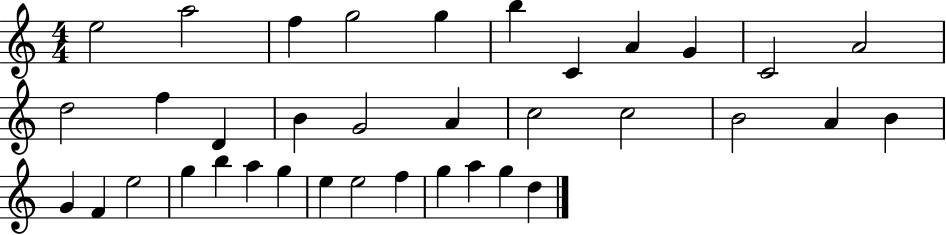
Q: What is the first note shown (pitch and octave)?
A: E5